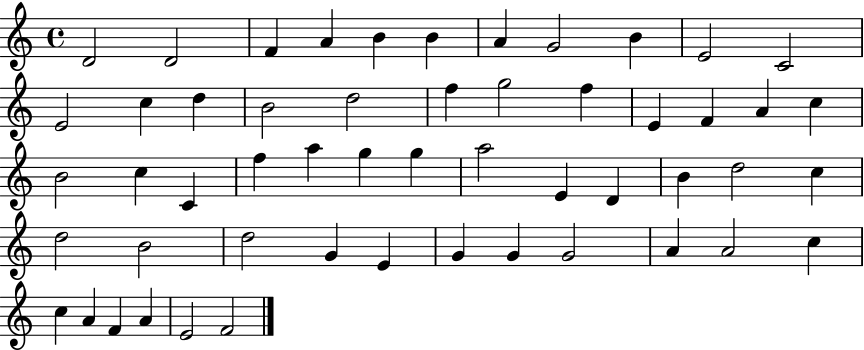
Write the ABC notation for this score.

X:1
T:
M:C
L:1/8
K:C
D4 D4 | F2 A2 B2 B2 | A2 G4 B2 | E4 C4 |
E4 c2 d2 | B4 d4 | f2 g4 f2 | E2 F2 A2 c2 |
B4 c2 C2 | f2 a2 g2 g2 | a4 E2 D2 | B2 d4 c2 |
d4 B4 | d4 G2 E2 | G2 G2 G4 | A2 A4 c2 |
c2 A2 F2 A2 | E4 F4 |]